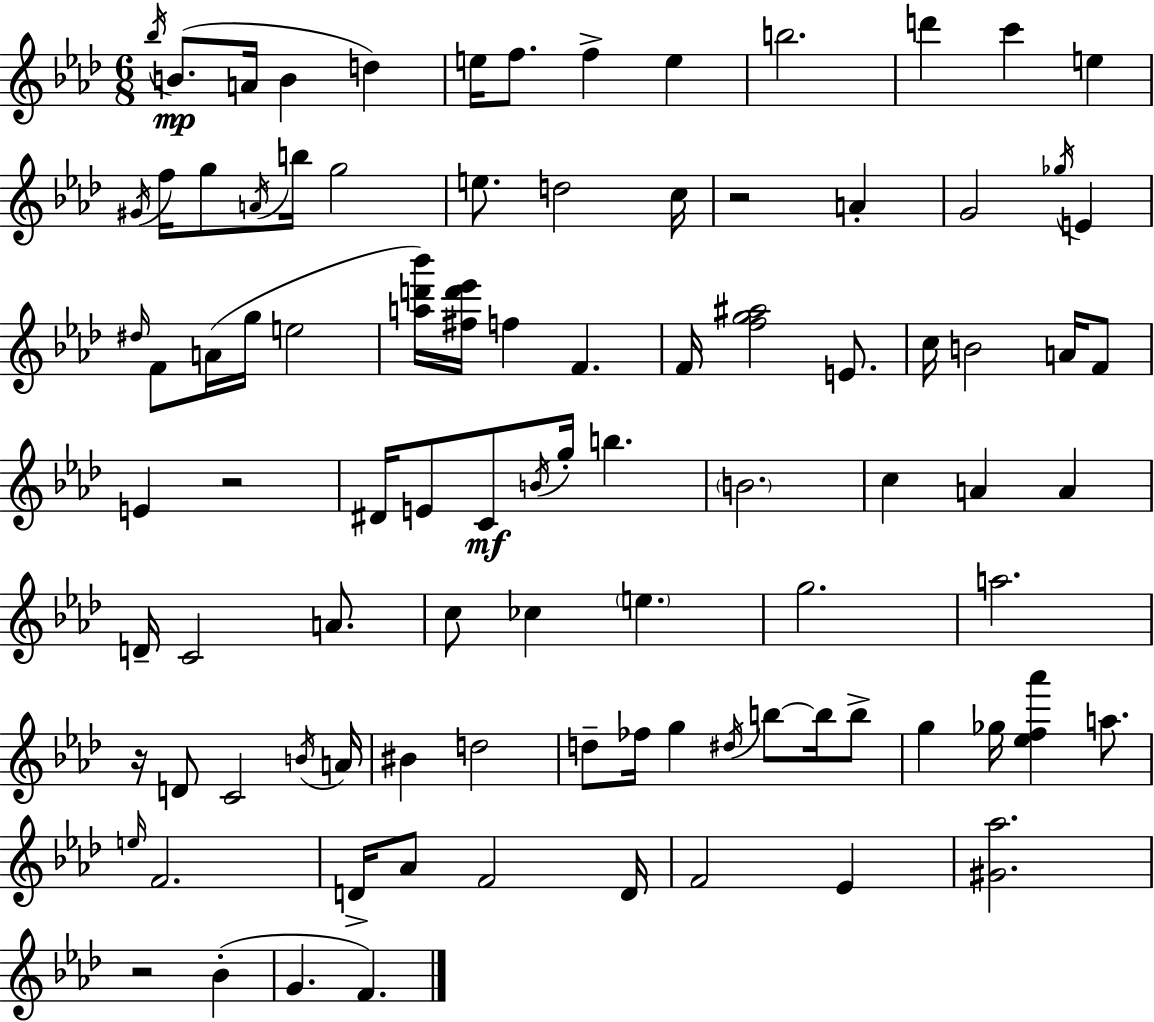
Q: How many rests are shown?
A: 4